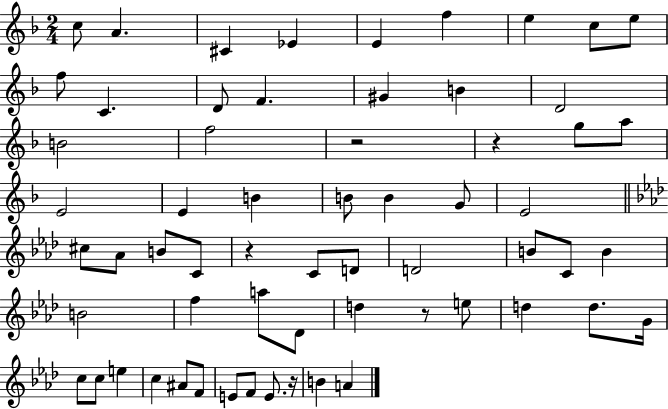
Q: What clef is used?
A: treble